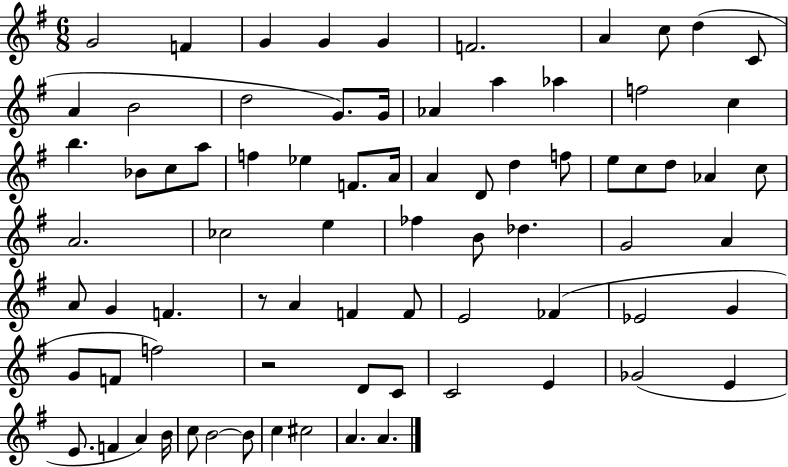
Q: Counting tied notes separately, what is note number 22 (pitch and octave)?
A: Bb4